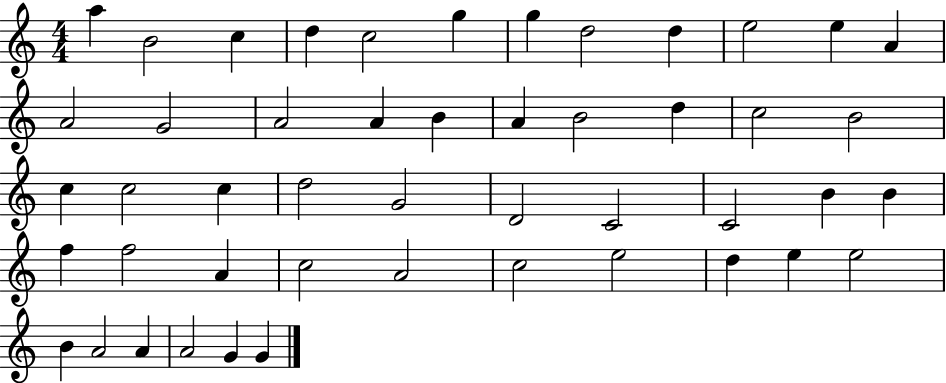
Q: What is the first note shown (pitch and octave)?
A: A5